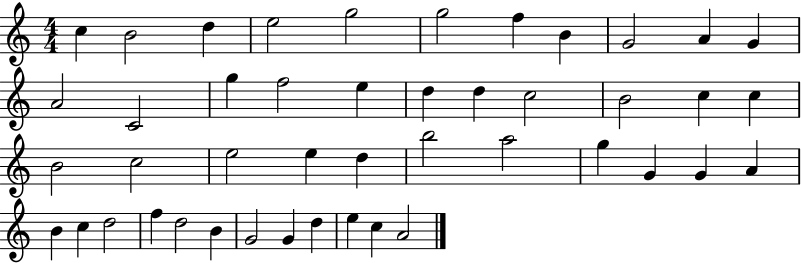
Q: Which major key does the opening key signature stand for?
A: C major